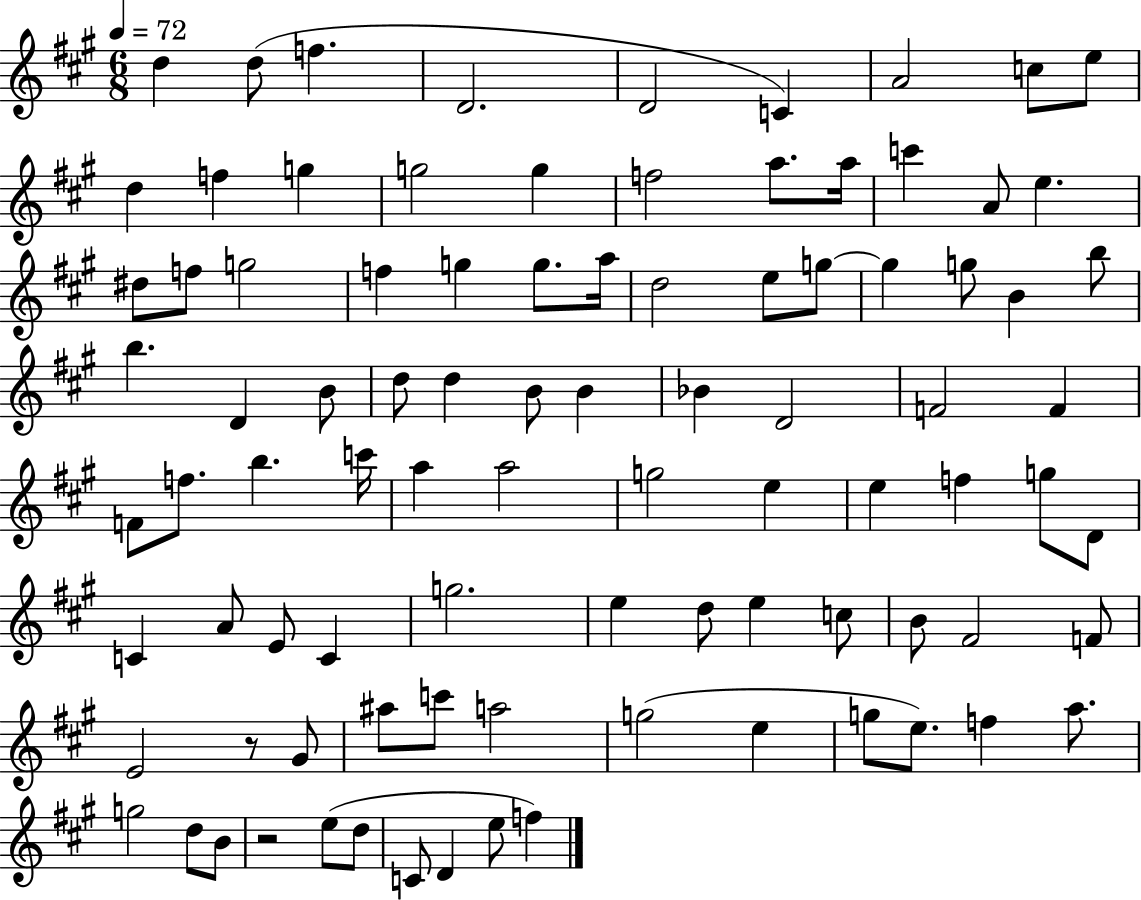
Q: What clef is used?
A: treble